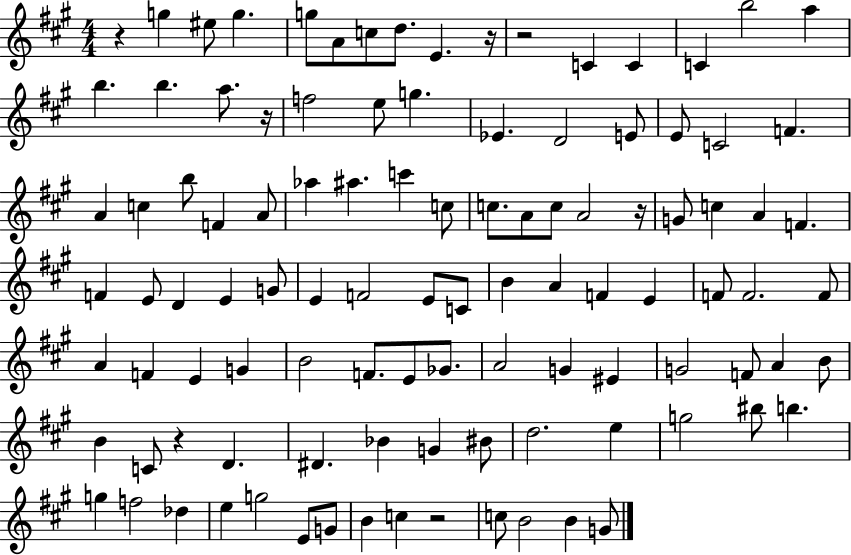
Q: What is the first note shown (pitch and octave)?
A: G5